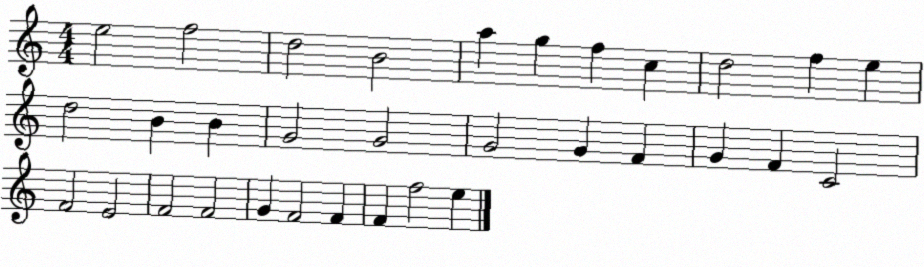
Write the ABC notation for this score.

X:1
T:
M:4/4
L:1/8
K:C
e4 f4 | d4 B4 | a2 g2 f2 c2 | d4 f2 e2 |
d4 B2 B2 | G4 G4 | G4 G2 F2 | G2 F2 C4 |
F4 E4 | F4 F4 | G2 F4 F2 | F2 f4 e2 |]